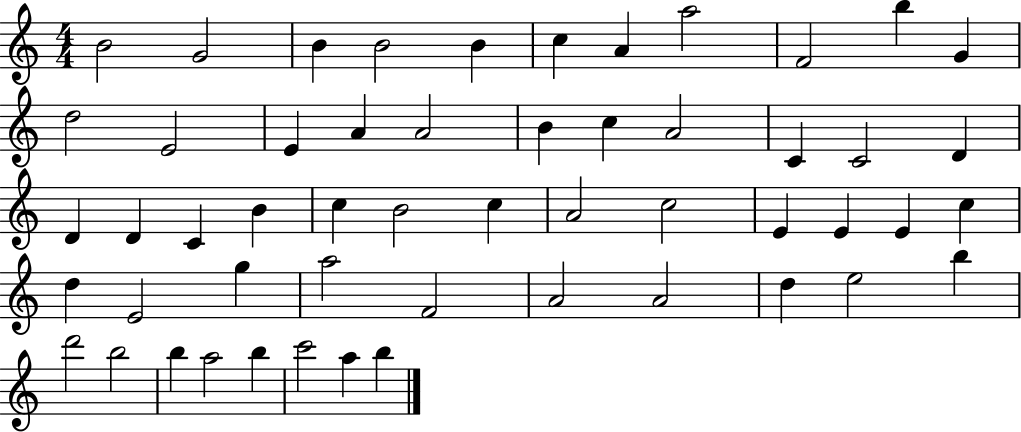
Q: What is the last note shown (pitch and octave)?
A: B5